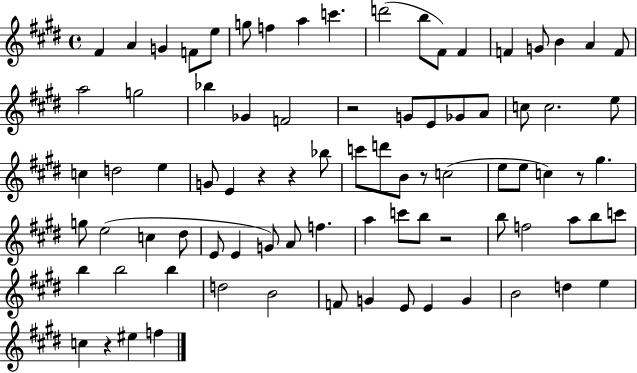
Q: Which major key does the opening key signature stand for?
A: E major